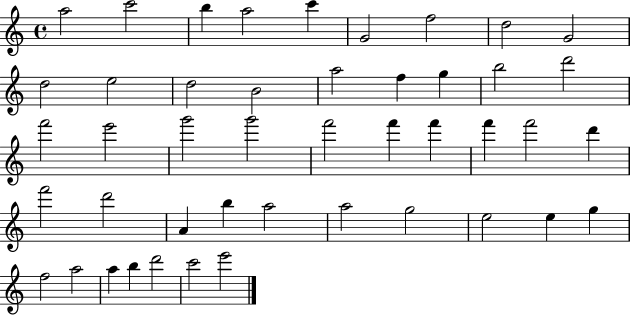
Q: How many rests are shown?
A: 0